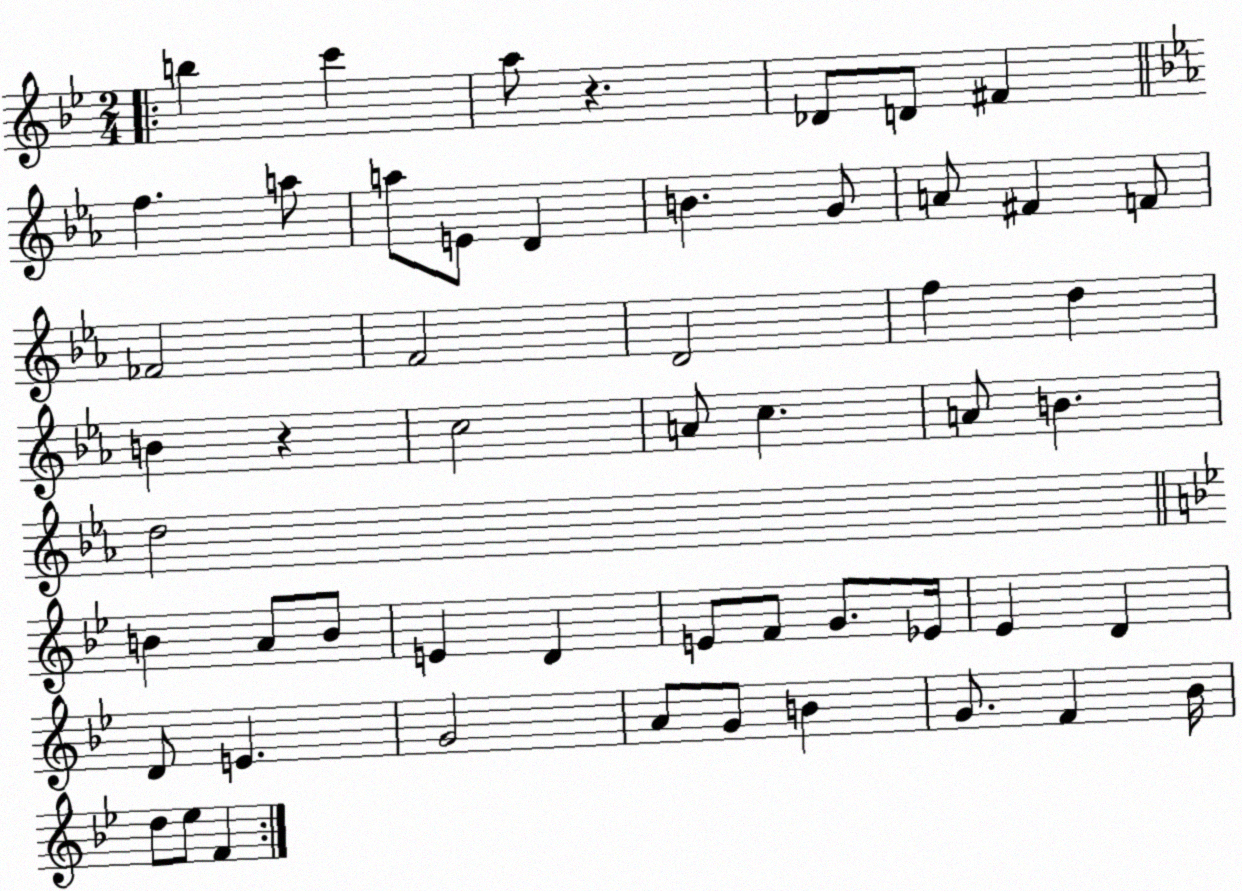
X:1
T:
M:2/4
L:1/8
K:Bb
|: =b2 c'2 | a z3 | _D =D ^F2 ||
K:Eb
f3 =a | =a =E D2 | =B3 G | =A ^F2 =F |
_F4 | F4 | D4 | f2 d2 |
=B2 z2 | c4 | =A c3 | =A =B3 |
d4 ||
K:Bb
=B2 A =B | =E2 D2 | =E F G3/2 _E/2 | E2 D2 |
D =E3 | G4 | A G =B2 | G3/2 F2 B/2 |
d e F2 :|